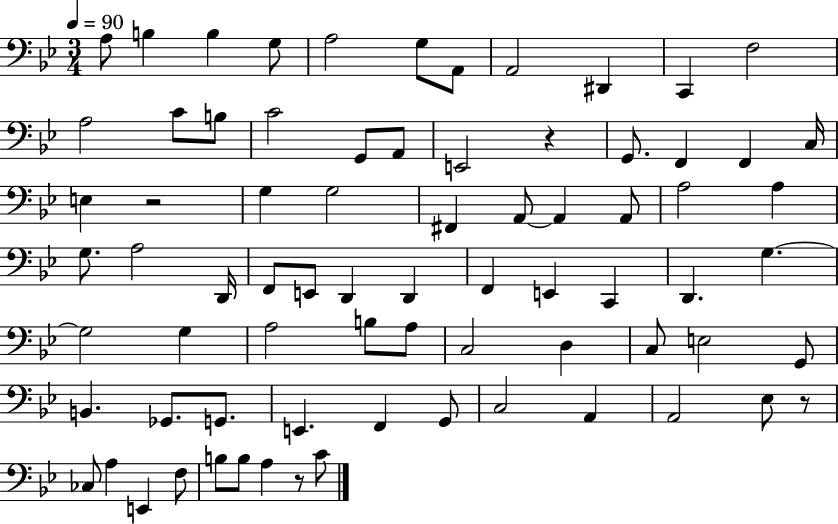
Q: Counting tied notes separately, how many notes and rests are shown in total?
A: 75